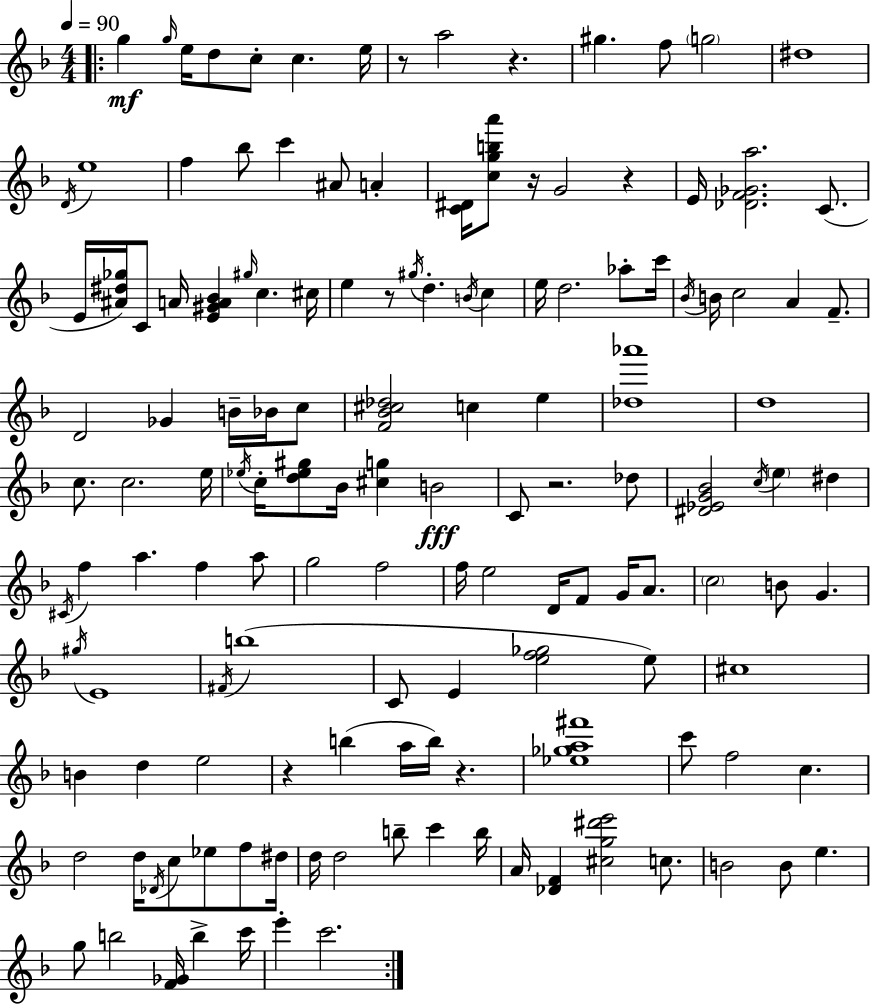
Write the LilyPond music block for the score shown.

{
  \clef treble
  \numericTimeSignature
  \time 4/4
  \key f \major
  \tempo 4 = 90
  \repeat volta 2 { \bar ".|:" g''4\mf \grace { g''16 } e''16 d''8 c''8-. c''4. e''16 | r8 a''2 r4. | gis''4. f''8 \parenthesize g''2 | dis''1 | \break \acciaccatura { d'16 } e''1 | f''4 bes''8 c'''4 ais'8 a'4-. | <c' dis'>16 <c'' g'' b'' a'''>8 r16 g'2 r4 | e'16 <des' f' ges' a''>2. c'8.( | \break e'16 <ais' dis'' ges''>16) c'8 a'16 <e' gis' a' bes'>4 \grace { gis''16 } c''4. cis''16 | e''4 r8 \acciaccatura { gis''16 } d''4.-. \acciaccatura { b'16 } c''4 | e''16 d''2. aes''8-. c'''16 | \acciaccatura { bes'16 } b'16 c''2 a'4 f'8.-- | \break d'2 ges'4 b'16-- bes'16 c''8 | <f' bes' cis'' des''>2 c''4 e''4 | <des'' aes'''>1 | d''1 | \break c''8. c''2. e''16 | \acciaccatura { ees''16 } c''16-. <d'' ees'' gis''>8 bes'16 <cis'' g''>4 b'2\fff | c'8 r2. des''8 | <dis' ees' g' bes'>2 \acciaccatura { c''16 } \parenthesize e''4 dis''4 | \break \acciaccatura { cis'16 } f''4 a''4. f''4 a''8 | g''2 f''2 | f''16 e''2 d'16 f'8 g'16 a'8. | \parenthesize c''2 b'8 g'4. | \break \acciaccatura { gis''16 } e'1 | \acciaccatura { fis'16 } b''1( | c'8 e'4 <e'' f'' ges''>2 e''8) | cis''1 | \break b'4 d''4 e''2 | r4 b''4( a''16 b''16) r4. | <ees'' ges'' a'' fis'''>1 | c'''8 f''2 c''4. | \break d''2 d''16 \acciaccatura { des'16 } c''8 ees''8 f''8 dis''16 | d''16 d''2 b''8-- c'''4 b''16 | a'16 <des' f'>4 <cis'' g'' dis''' e'''>2 c''8. | b'2 b'8 e''4. | \break g''8 b''2 <f' ges'>16 b''4-> c'''16 | e'''4-. c'''2. | }
}